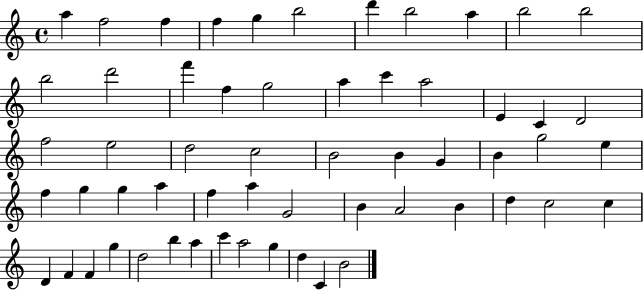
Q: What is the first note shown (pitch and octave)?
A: A5